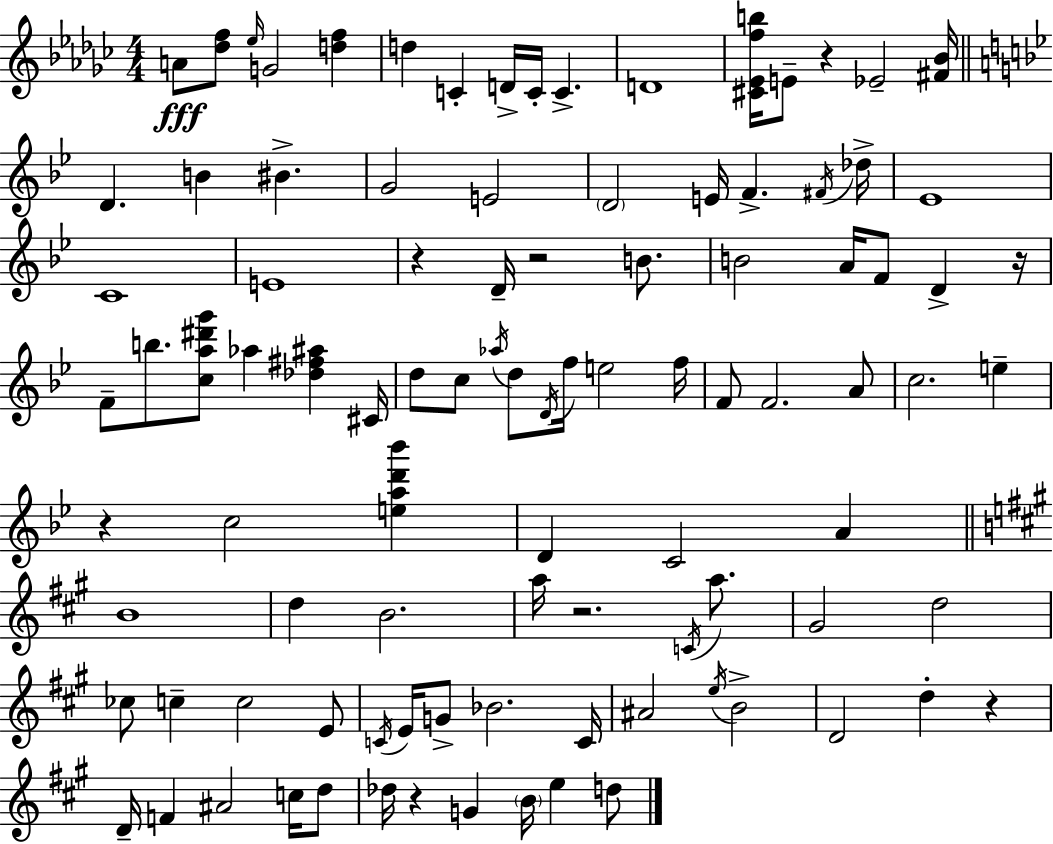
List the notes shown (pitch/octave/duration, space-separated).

A4/e [Db5,F5]/e {Eb5/s} G4/h [D5,F5]/q D5/q C4/q D4/s C4/s C4/q. D4/w [C#4,Eb4,F5,B5]/s E4/e R/q Eb4/h [F#4,Bb4]/s D4/q. B4/q B#4/q. G4/h E4/h D4/h E4/s F4/q. {F#4/s} Db5/s Eb4/w C4/w E4/w R/q D4/s R/h B4/e. B4/h A4/s F4/e D4/q R/s F4/e B5/e. [C5,A5,D#6,G6]/e Ab5/q [Db5,F#5,A#5]/q C#4/s D5/e C5/e {Ab5/s} D5/e {D4/s} F5/s E5/h F5/s F4/e F4/h. A4/e C5/h. E5/q R/q C5/h [E5,A5,D6,Bb6]/q D4/q C4/h A4/q B4/w D5/q B4/h. A5/s R/h. {C4/s} A5/e. G#4/h D5/h Cb5/e C5/q C5/h E4/e {C4/s} E4/s G4/e Bb4/h. C4/s A#4/h {E5/s} B4/h D4/h D5/q R/q D4/s F4/q A#4/h C5/s D5/e Db5/s R/q G4/q B4/s E5/q D5/e